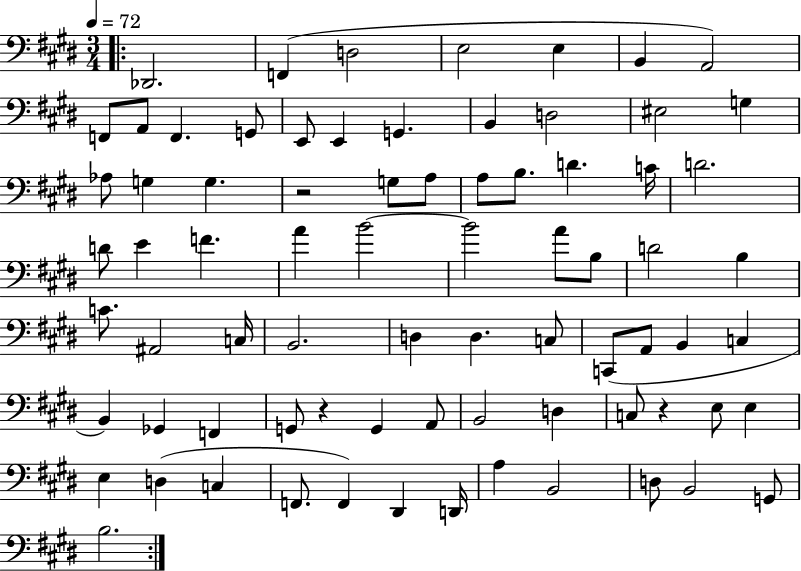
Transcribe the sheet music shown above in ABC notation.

X:1
T:
M:3/4
L:1/8
Q:1/4=72
K:E clef=bass
|: _D,,6 | (=F,,2 =D,4 | E,4 E,2 | B,,2 A,,4) |
=F,, A,, =F,,3 =G,, | E,, E,,2 =G,,3 | B,,2 =D,4 | ^E,4 =G,2 |
_A, =G,2 =G,3 | z4 =G, A, | A, B,3/2 =D3 =C/2 | =D6 |
=D E2 =F3 | A2 B4- | B4 A B, | =D4 B,2 |
=C3/2 ^A,,4 =C,/2 | B,,6 | =D,2 =D,3 =C, | (=C,, A,, B,,2 =C,2 |
B,,2) _G,,2 =F,,2 | =G,, z2 =G,,2 A,, | B,,4 =D,2 | =C, z2 E, E,2 |
E,2 (=D,2 =C,2 | =F,,3/2 =F,,2) D,,2 =D,,/2 | A,2 B,,4 | =D, B,,4 =G,, |
B,6 :|